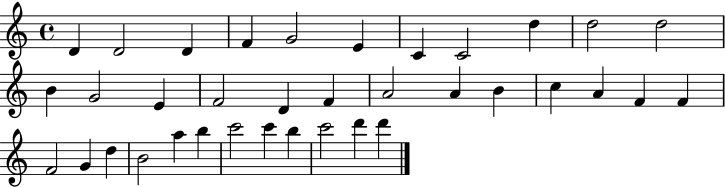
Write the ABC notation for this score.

X:1
T:
M:C
L:1/8
K:C
D2 D4 D2 | F2 G4 E2 | C2 C4 d2 | d4 d4 |
B2 G4 E2 | F4 D2 F2 | A4 A2 B2 | c2 A2 F2 F2 |
F4 G2 d2 | B4 a2 b2 | c'4 c'2 b2 | c'4 d'2 d'2 |]